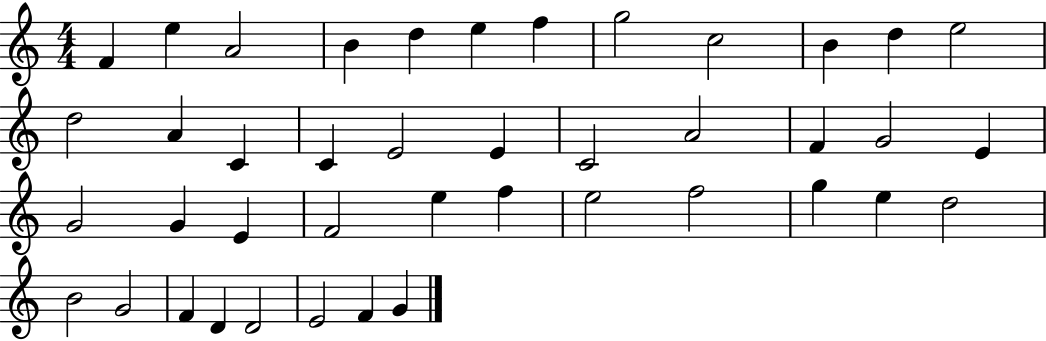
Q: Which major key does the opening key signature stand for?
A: C major